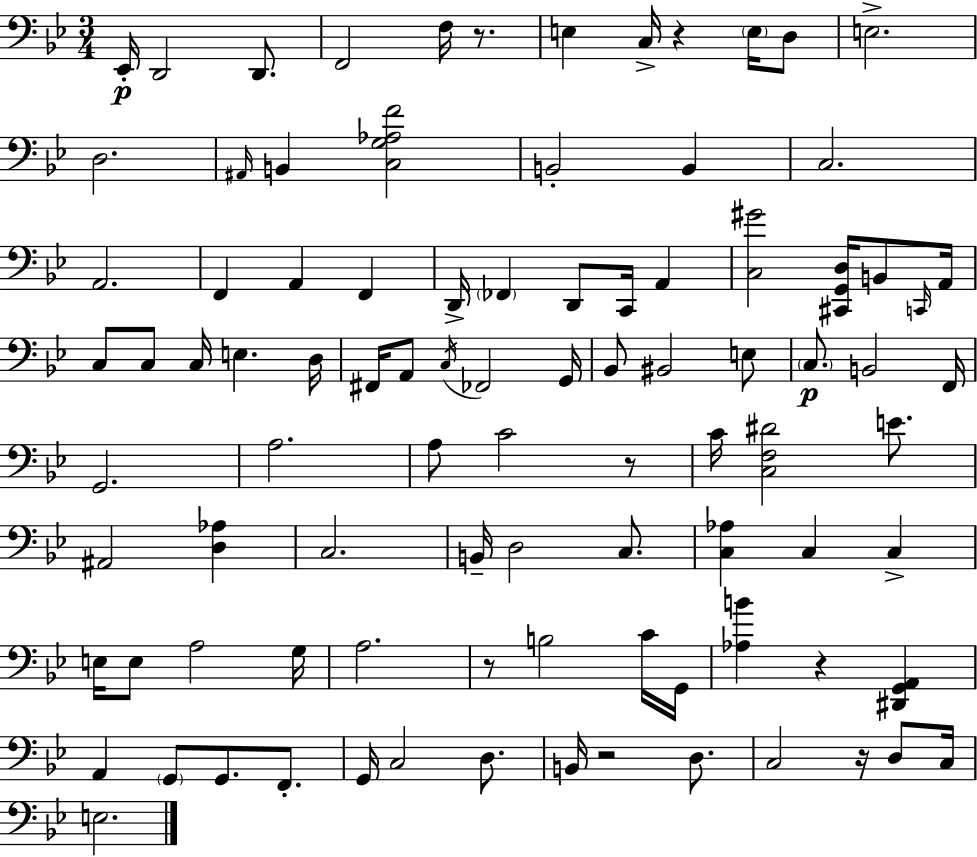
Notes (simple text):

Eb2/s D2/h D2/e. F2/h F3/s R/e. E3/q C3/s R/q E3/s D3/e E3/h. D3/h. {A#2/s} B2/q [C3,G3,Ab3,F4]/h B2/h B2/q C3/h. A2/h. F2/q A2/q F2/q D2/s Fb2/q D2/e C2/s A2/q [C3,G#4]/h [C#2,G2,D3]/s B2/e {C2/s} A2/s C3/e C3/e C3/s E3/q. D3/s F#2/s A2/e {C3/s} Fb2/h G2/s Bb2/e B#2/h E3/e C3/e. B2/h F2/s G2/h. A3/h. A3/e C4/h R/e C4/s [C3,F3,D#4]/h E4/e. A#2/h [D3,Ab3]/q C3/h. B2/s D3/h C3/e. [C3,Ab3]/q C3/q C3/q E3/s E3/e A3/h G3/s A3/h. R/e B3/h C4/s G2/s [Ab3,B4]/q R/q [D#2,G2,A2]/q A2/q G2/e G2/e. F2/e. G2/s C3/h D3/e. B2/s R/h D3/e. C3/h R/s D3/e C3/s E3/h.